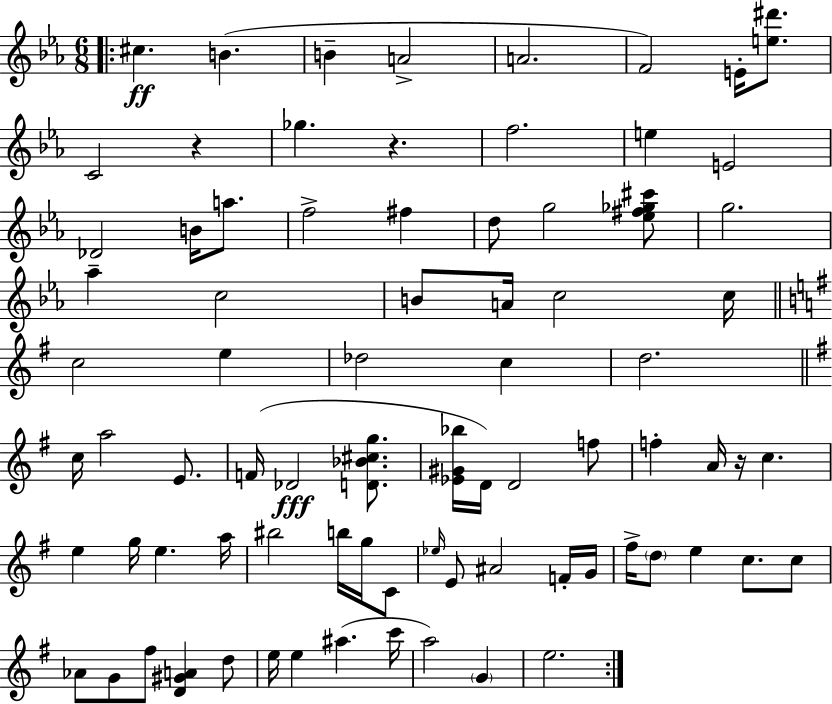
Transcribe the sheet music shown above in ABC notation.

X:1
T:
M:6/8
L:1/8
K:Cm
|: !ff!^c3 (=B3 | !tenuto!=B2 !accent!=A4 | =A6 | F4) .=E/2 [=e^d']3/2 |
C4 z2 | _g3 z3 | f6 | =e2 =E4 |
_D4 =B/2 =a3/2 | !accent!f4 ^f2 | d g4 [e^f_g^c'] | g6 |
!tenuto!a2 c4 | =B =A/2 c4 c/2 ||
K:G
c4 e2 | _d4 c2 | d6 ||
K:G
c/2 a4 E3/2 | (=F/2 !fff!_D4 [=D_B^cg]3/2 | [_E^G_b]/2 D/2) D4 =f | .=f2 A/2 z/2 c3 |
e2 g/2 e3 a/2 | ^b4 =b/2 g/2 C | {_e/2} =E ^A4 .=F/2 G/2 | !accent!f/2 d e2 c3/2 c |
_A G f [D^G=A]2 d | e/2 e2 (^a3 c'/2 | a4) G2 | e6 :|